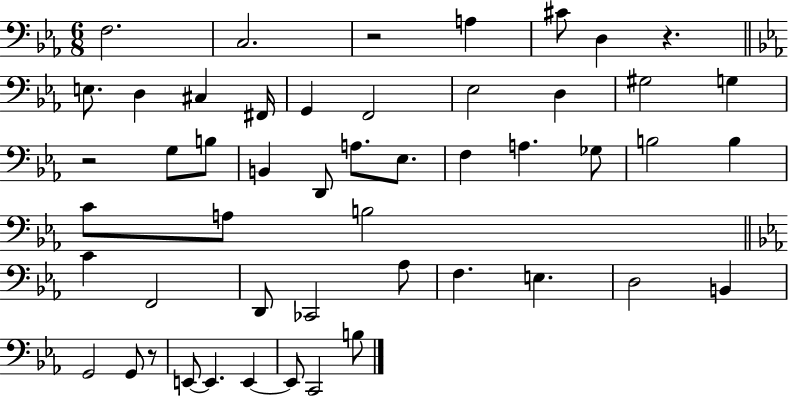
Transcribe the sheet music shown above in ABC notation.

X:1
T:
M:6/8
L:1/8
K:Eb clef=bass
F,6 | C,6 | z4 =A,2 | ^C D,2 z3 ||
K:Eb clef=bass
=E,3/2 D,2 ^C,2 ^F,,/2 | G,,2 F,,4 | E,4 D,2 | ^G,4 =G,2 |
z4 G, =B, | =B,,2 D,, =A,3/2 E,3/2 | F,2 =A,3 _G, | =B,4 =B,2 |
C =A, =B,4 ||
K:Eb clef=bass
C2 F,,4 | D,, _C,,4 A, | F,3 =E,3 | D,4 =B,,2 |
G,,4 G,, z | =E,,- =E,,3 =E,,2- | =E,, C,,4 =B, |]